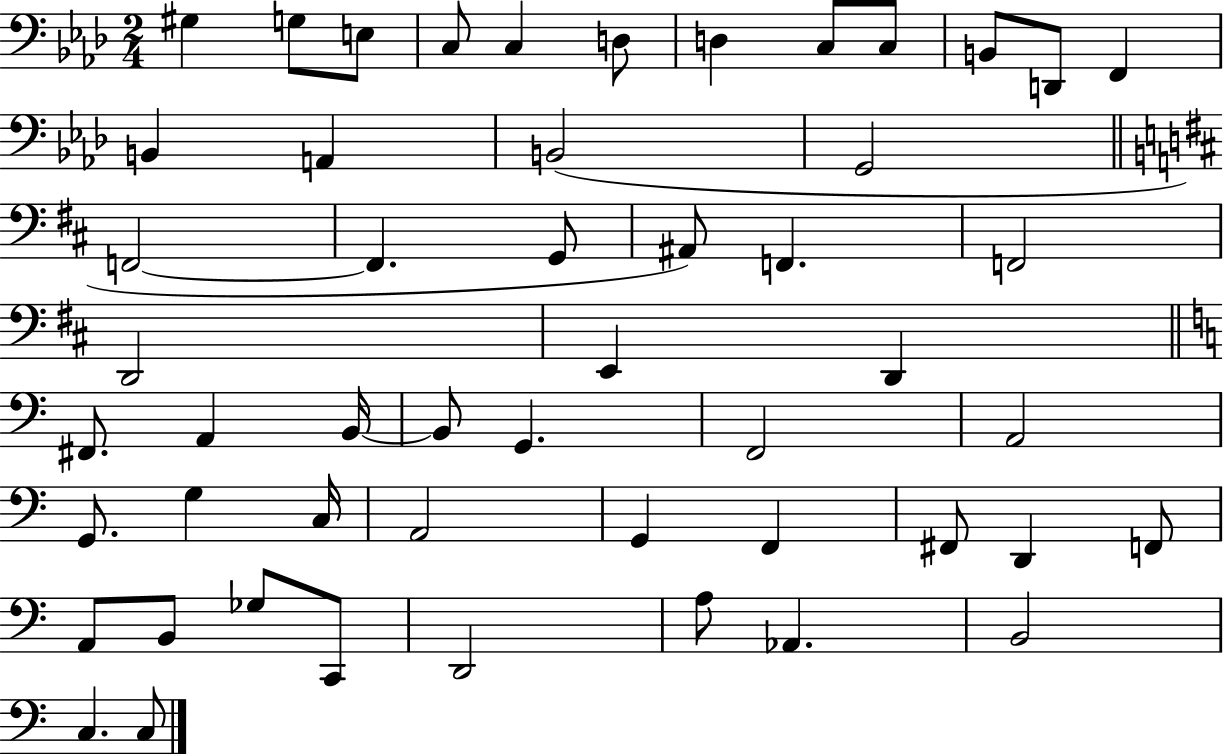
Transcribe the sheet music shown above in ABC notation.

X:1
T:
M:2/4
L:1/8
K:Ab clef=bass
^G,2 =G, =E, | C, C,2 =D, | =D,2 C, C, | =B,, =D,, F,,2 |
=B,,2 =A,,2 | (=B,,4 | G,,4 ||
K:D clef=bass
=F,,4- | =F,,3 G,, | ^A,,) =F,,3 | =F,,4 |
D,,4 | E,,2 D,,2 ||
K:C clef=bass
^F,,3/2 A,,2 B,,/2- | B,, G,,3 | F,,4 | A,,4 |
G,,3/2 G,2 C,/2 | A,,4 | G,,2 F,,2 | ^F,, D,,2 =F,, |
A,, B,, _G, C,, | D,,4 | A, _A,,3 | B,,4 |
C,3 C, |]